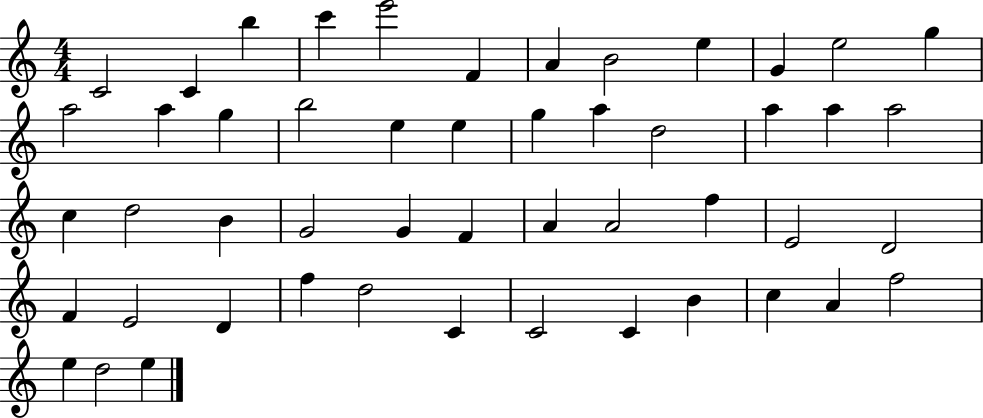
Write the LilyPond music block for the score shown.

{
  \clef treble
  \numericTimeSignature
  \time 4/4
  \key c \major
  c'2 c'4 b''4 | c'''4 e'''2 f'4 | a'4 b'2 e''4 | g'4 e''2 g''4 | \break a''2 a''4 g''4 | b''2 e''4 e''4 | g''4 a''4 d''2 | a''4 a''4 a''2 | \break c''4 d''2 b'4 | g'2 g'4 f'4 | a'4 a'2 f''4 | e'2 d'2 | \break f'4 e'2 d'4 | f''4 d''2 c'4 | c'2 c'4 b'4 | c''4 a'4 f''2 | \break e''4 d''2 e''4 | \bar "|."
}